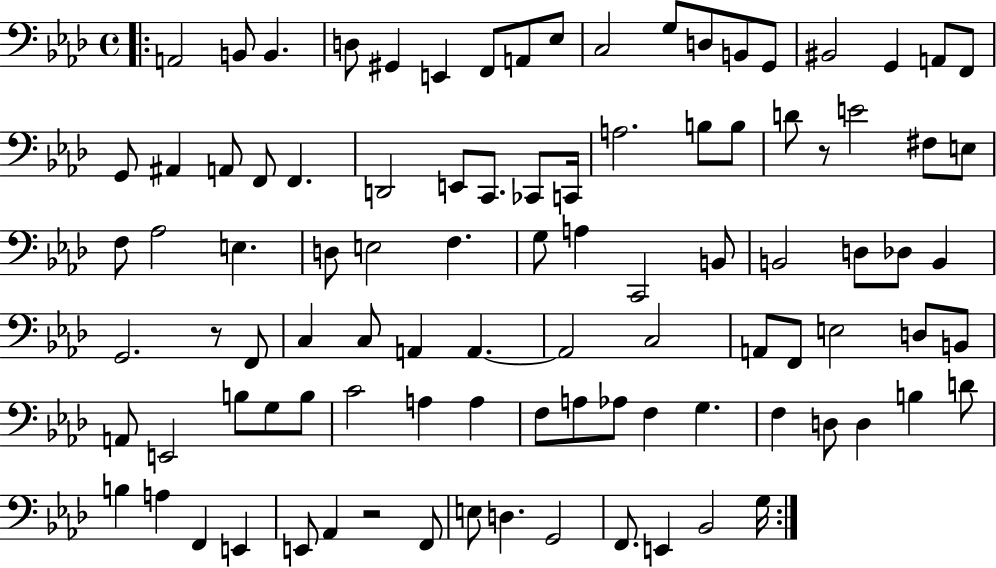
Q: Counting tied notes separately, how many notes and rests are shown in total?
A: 97